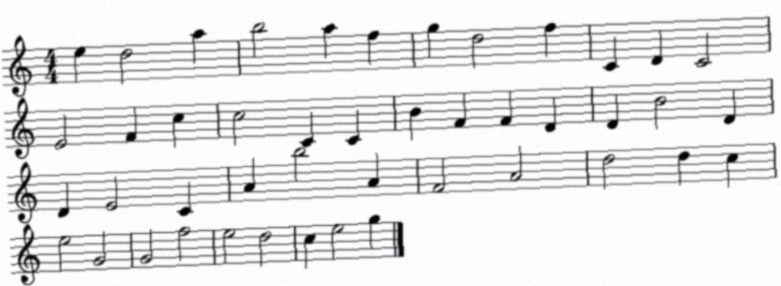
X:1
T:
M:4/4
L:1/8
K:C
e2 d4 a2 | b4 a2 f2 | g2 d4 f2 | C2 D2 C4 |
E4 F2 c2 | c4 C2 C2 | B2 F2 F2 D2 | D2 B4 D2 |
D2 E4 C2 | A2 b4 A2 | F4 A4 | d4 d2 c2 |
e4 G4 | G4 f4 | e4 d4 | c2 e4 g2 |]